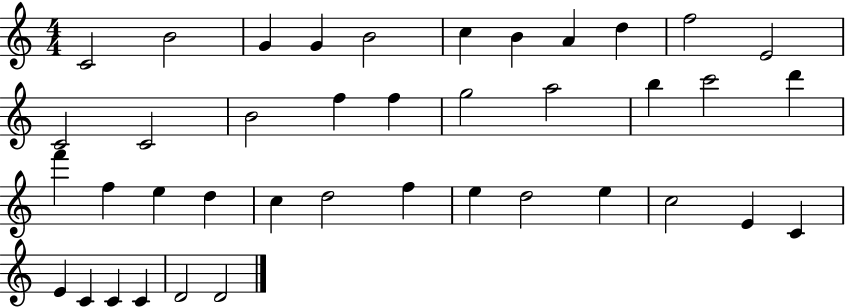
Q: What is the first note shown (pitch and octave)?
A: C4